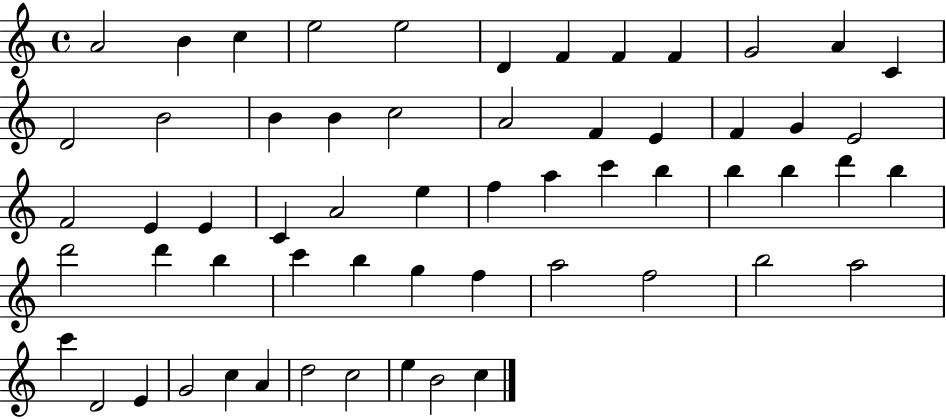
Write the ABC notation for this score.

X:1
T:
M:C
L:1/8
K:C
A4 B2 c2 | e4 e4 | D2 F2 F2 F2 | G4 A2 C2 |
D4 B4 | B2 B2 c4 | A4 F2 E2 | F2 G2 E4 |
F4 E2 E2 | C2 A4 e2 | f2 a2 c'2 b2 | b2 b2 d'2 b2 |
d'4 d'2 b2 | c'2 b2 g2 f2 | a4 f4 | b4 a4 |
c'2 D4 E2 | G4 c2 A2 | d4 c4 | e2 B4 c2 |]